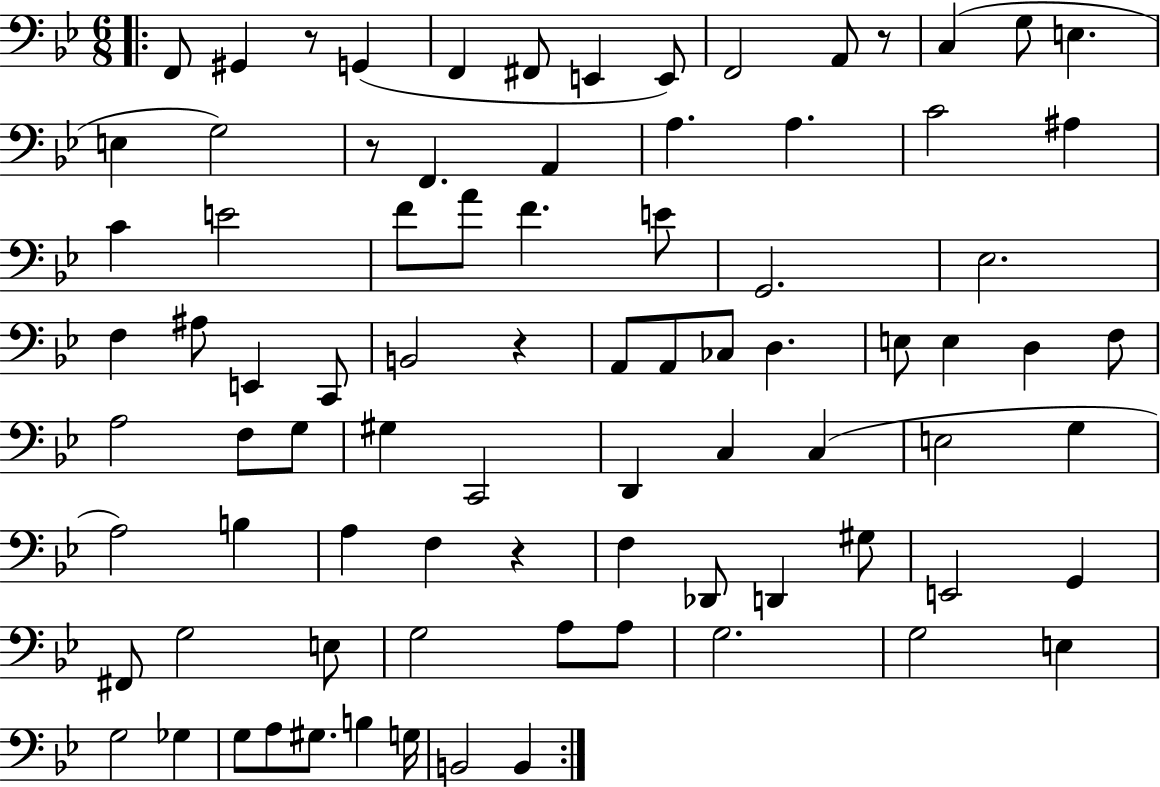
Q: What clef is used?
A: bass